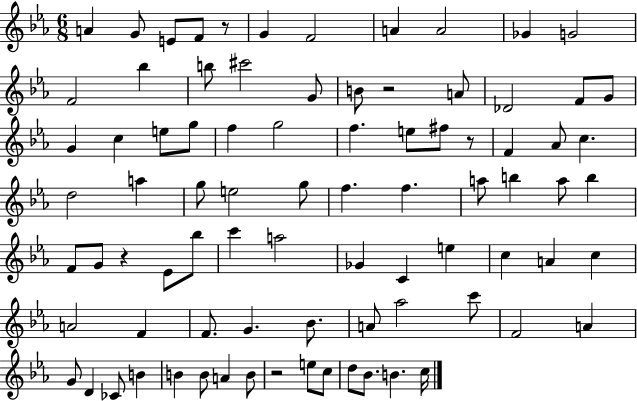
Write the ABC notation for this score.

X:1
T:
M:6/8
L:1/8
K:Eb
=A2 G =E F z | G2 F4 | =A2 =A4 | _G2 =G4 |
F4 b2 | =b ^c'4 G | =B z4 =A | _D4 F G |
G2 c2 =e g | f2 g4 | f3 =e ^f z | F2 A c3 |
d4 =a2 | g =e4 g | f3 f3 | =a =b2 =a =b2 |
F G z2 E b | c'2 =a4 | _G2 C2 =e2 | c2 =A2 c2 |
=A4 F2 | F3/2 G3 B3/2 | =A _a4 c' | F4 =A2 |
G D2 _C =B2 | =B2 =B =A2 =B | z4 =e c | d B3/2 =B3 c/2 |]